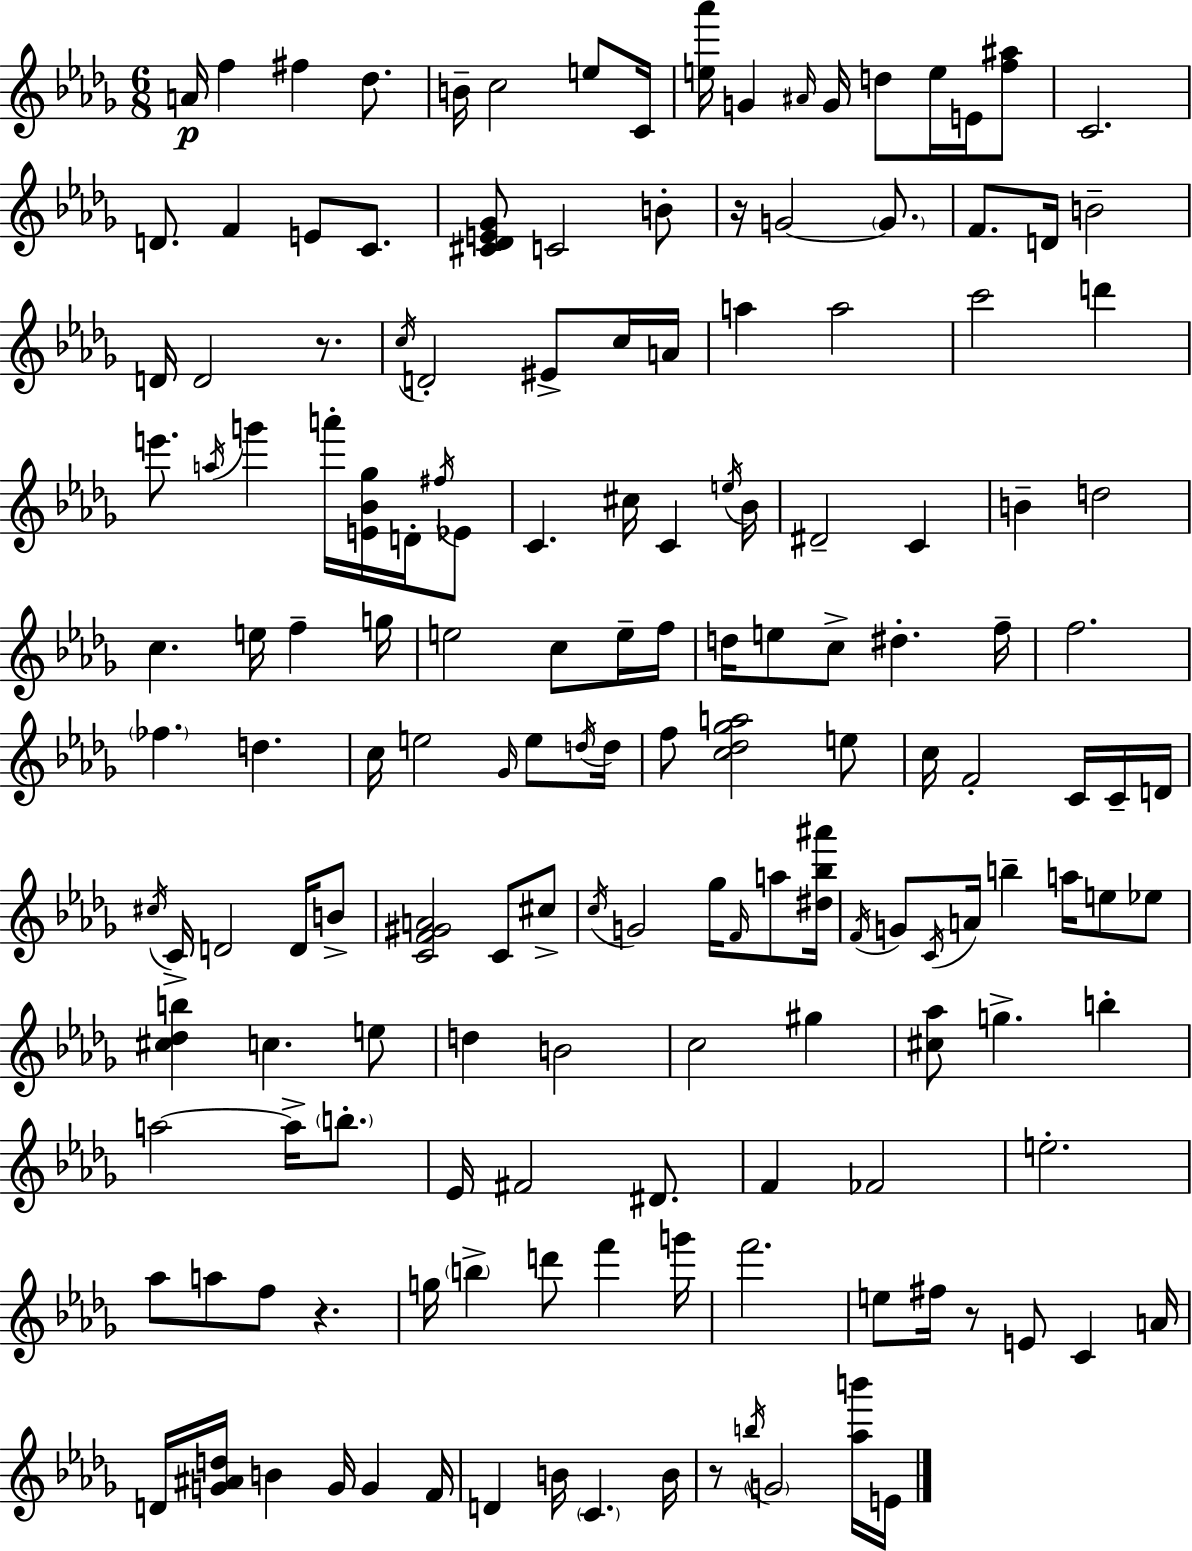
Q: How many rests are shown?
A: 5